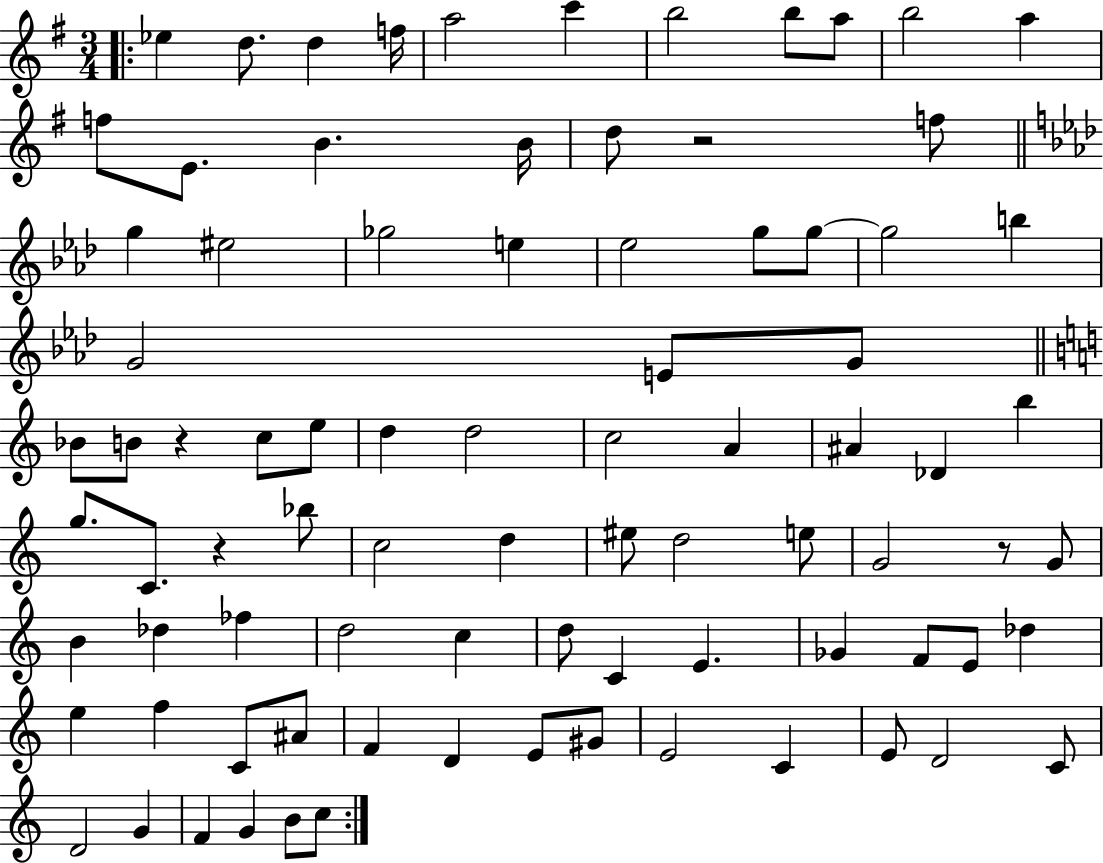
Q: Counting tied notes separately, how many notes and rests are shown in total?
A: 85